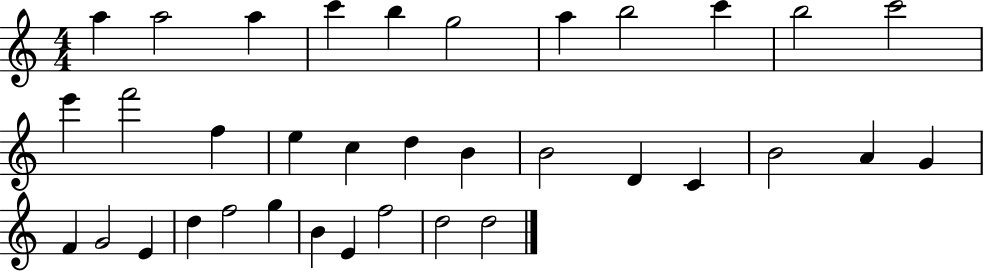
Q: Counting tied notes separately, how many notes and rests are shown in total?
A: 35